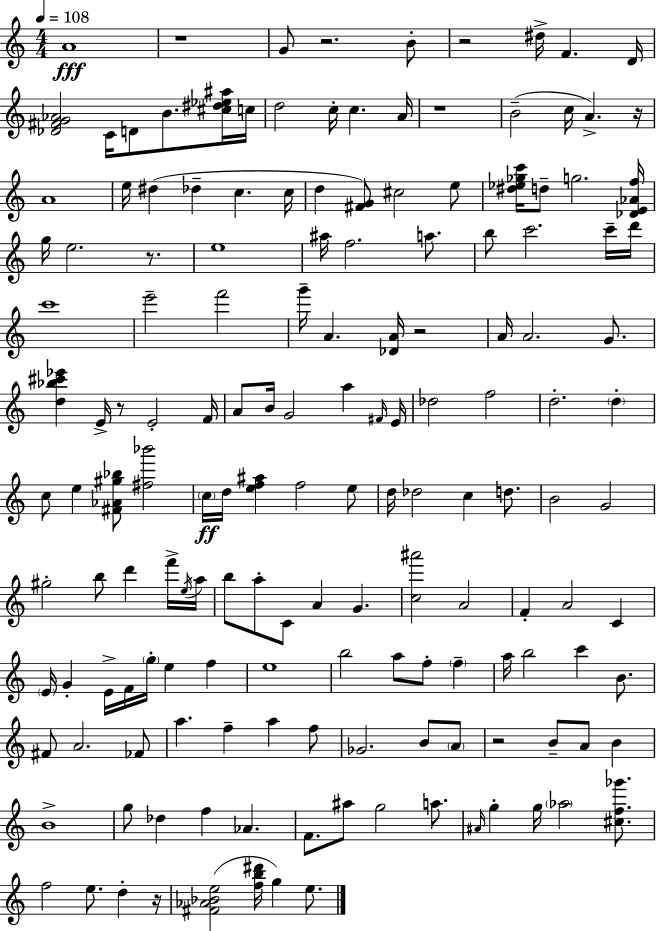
{
  \clef treble
  \numericTimeSignature
  \time 4/4
  \key c \major
  \tempo 4 = 108
  a'1\fff | r1 | g'8 r2. b'8-. | r2 dis''16-> f'4. d'16 | \break <des' fis' g' aes'>2 c'16 d'8 b'8. <cis'' dis'' ees'' ais''>16 c''16 | d''2 c''16-. c''4. a'16 | r1 | b'2--( c''16 a'4.->) r16 | \break a'1 | e''16 dis''4( des''4-- c''4. c''16 | d''4 <fis' g'>8) cis''2 e''8 | <dis'' ees'' ges'' c'''>16 d''8-- g''2. <des' e' aes' f''>16 | \break g''16 e''2. r8. | e''1 | ais''16 f''2. a''8. | b''8 c'''2. c'''16-- d'''16 | \break c'''1 | e'''2-- f'''2 | g'''16-- a'4. <des' a'>16 r2 | a'16 a'2. g'8. | \break <d'' bes'' cis''' ees'''>4 e'16-> r8 e'2-. f'16 | a'8 b'16 g'2 a''4 \grace { fis'16 } e'16 | des''2 f''2 | d''2.-. \parenthesize d''4-. | \break c''8 e''4 <fis' aes' gis'' bes''>8 <fis'' bes'''>2 | \parenthesize c''16\ff d''16 <e'' f'' ais''>4 f''2 e''8 | d''16 des''2 c''4 d''8. | b'2 g'2 | \break gis''2-. b''8 d'''4 f'''16-> \acciaccatura { e''16 } a''16 | b''8 a''8-. c'8 a'4 g'4. | <c'' ais'''>2 a'2 | f'4-. a'2 c'4 | \break \parenthesize e'16 g'4-. e'16-> f'16 \parenthesize g''16-. e''4 f''4 | e''1 | b''2 a''8 f''8-. \parenthesize f''4-- | a''16 b''2 c'''4 b'8. | \break fis'8 a'2. fes'8 | a''4. f''4-- a''4 f''8 | ges'2. b'8 \parenthesize a'8 | r2 b'8-- a'8 b'4 | \break b'1-> | g''8 des''4 f''4 aes'4. | f'8. ais''8 g''2 a''8. | \grace { ais'16 } g''4-. g''16 \parenthesize aes''2 <cis'' f'' ges'''>8. | \break f''2 e''8. d''4-. r16 | <fis' aes' bes' e''>2( <f'' b'' dis'''>16 g''4) e''8. | \bar "|."
}